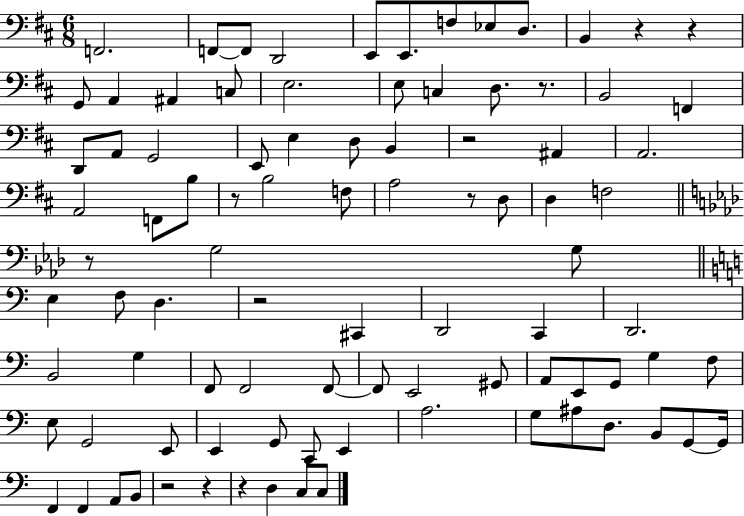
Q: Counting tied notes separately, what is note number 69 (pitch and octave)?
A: G3